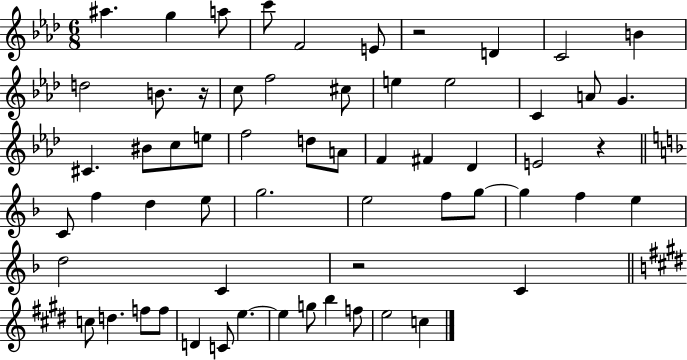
X:1
T:
M:6/8
L:1/8
K:Ab
^a3 g2 =a | c' F4 =E | z4 =D2 | C4 =B2 |
=d4 =B3/2 z/2 | c f4 ^c | =e2 =e4 | C2 =A G3 |
^C3 ^B =c =e | f4 =d =A | F2 ^F2 D2 | =E4 z2 ||
K:Dm
C f2 d2 e | g6 | e4 f g- | g2 f2 e2 |
d4 C2 | z4 C2 ||
K:E
=c =d3 =f =f | =D2 =C e3- | e2 =g b2 =f | e4 =c2 |]